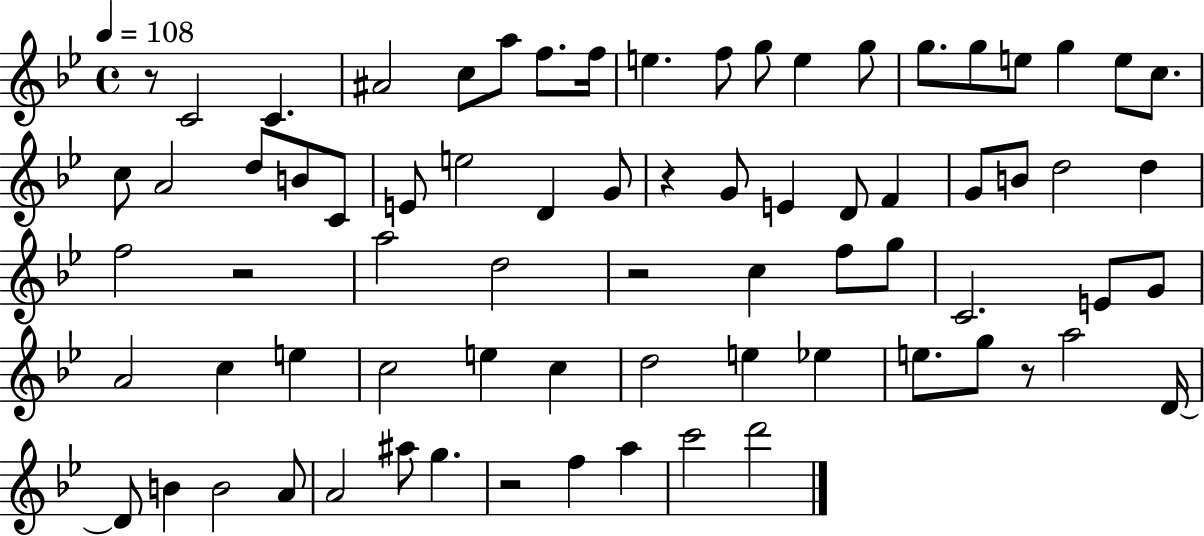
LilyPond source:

{
  \clef treble
  \time 4/4
  \defaultTimeSignature
  \key bes \major
  \tempo 4 = 108
  r8 c'2 c'4. | ais'2 c''8 a''8 f''8. f''16 | e''4. f''8 g''8 e''4 g''8 | g''8. g''8 e''8 g''4 e''8 c''8. | \break c''8 a'2 d''8 b'8 c'8 | e'8 e''2 d'4 g'8 | r4 g'8 e'4 d'8 f'4 | g'8 b'8 d''2 d''4 | \break f''2 r2 | a''2 d''2 | r2 c''4 f''8 g''8 | c'2. e'8 g'8 | \break a'2 c''4 e''4 | c''2 e''4 c''4 | d''2 e''4 ees''4 | e''8. g''8 r8 a''2 d'16~ | \break d'8 b'4 b'2 a'8 | a'2 ais''8 g''4. | r2 f''4 a''4 | c'''2 d'''2 | \break \bar "|."
}